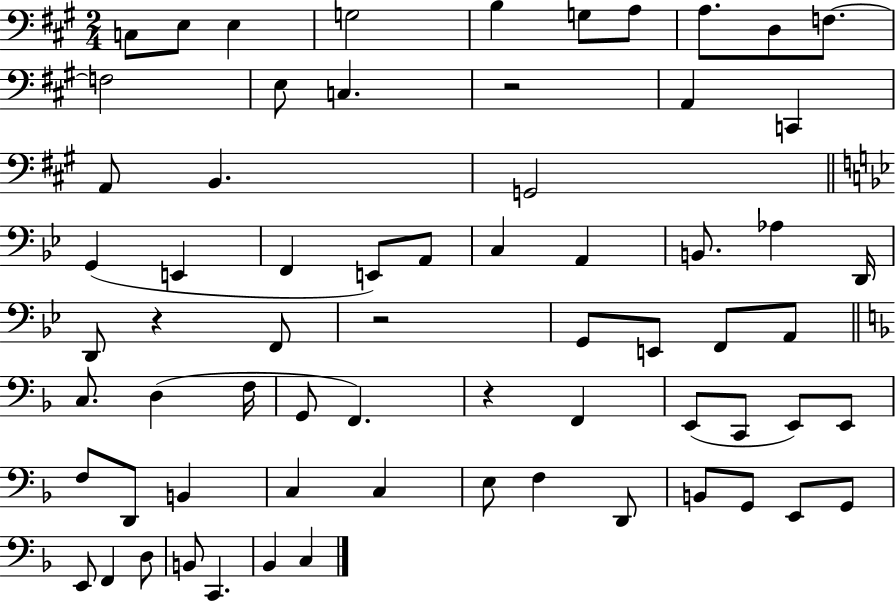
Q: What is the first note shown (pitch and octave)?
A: C3